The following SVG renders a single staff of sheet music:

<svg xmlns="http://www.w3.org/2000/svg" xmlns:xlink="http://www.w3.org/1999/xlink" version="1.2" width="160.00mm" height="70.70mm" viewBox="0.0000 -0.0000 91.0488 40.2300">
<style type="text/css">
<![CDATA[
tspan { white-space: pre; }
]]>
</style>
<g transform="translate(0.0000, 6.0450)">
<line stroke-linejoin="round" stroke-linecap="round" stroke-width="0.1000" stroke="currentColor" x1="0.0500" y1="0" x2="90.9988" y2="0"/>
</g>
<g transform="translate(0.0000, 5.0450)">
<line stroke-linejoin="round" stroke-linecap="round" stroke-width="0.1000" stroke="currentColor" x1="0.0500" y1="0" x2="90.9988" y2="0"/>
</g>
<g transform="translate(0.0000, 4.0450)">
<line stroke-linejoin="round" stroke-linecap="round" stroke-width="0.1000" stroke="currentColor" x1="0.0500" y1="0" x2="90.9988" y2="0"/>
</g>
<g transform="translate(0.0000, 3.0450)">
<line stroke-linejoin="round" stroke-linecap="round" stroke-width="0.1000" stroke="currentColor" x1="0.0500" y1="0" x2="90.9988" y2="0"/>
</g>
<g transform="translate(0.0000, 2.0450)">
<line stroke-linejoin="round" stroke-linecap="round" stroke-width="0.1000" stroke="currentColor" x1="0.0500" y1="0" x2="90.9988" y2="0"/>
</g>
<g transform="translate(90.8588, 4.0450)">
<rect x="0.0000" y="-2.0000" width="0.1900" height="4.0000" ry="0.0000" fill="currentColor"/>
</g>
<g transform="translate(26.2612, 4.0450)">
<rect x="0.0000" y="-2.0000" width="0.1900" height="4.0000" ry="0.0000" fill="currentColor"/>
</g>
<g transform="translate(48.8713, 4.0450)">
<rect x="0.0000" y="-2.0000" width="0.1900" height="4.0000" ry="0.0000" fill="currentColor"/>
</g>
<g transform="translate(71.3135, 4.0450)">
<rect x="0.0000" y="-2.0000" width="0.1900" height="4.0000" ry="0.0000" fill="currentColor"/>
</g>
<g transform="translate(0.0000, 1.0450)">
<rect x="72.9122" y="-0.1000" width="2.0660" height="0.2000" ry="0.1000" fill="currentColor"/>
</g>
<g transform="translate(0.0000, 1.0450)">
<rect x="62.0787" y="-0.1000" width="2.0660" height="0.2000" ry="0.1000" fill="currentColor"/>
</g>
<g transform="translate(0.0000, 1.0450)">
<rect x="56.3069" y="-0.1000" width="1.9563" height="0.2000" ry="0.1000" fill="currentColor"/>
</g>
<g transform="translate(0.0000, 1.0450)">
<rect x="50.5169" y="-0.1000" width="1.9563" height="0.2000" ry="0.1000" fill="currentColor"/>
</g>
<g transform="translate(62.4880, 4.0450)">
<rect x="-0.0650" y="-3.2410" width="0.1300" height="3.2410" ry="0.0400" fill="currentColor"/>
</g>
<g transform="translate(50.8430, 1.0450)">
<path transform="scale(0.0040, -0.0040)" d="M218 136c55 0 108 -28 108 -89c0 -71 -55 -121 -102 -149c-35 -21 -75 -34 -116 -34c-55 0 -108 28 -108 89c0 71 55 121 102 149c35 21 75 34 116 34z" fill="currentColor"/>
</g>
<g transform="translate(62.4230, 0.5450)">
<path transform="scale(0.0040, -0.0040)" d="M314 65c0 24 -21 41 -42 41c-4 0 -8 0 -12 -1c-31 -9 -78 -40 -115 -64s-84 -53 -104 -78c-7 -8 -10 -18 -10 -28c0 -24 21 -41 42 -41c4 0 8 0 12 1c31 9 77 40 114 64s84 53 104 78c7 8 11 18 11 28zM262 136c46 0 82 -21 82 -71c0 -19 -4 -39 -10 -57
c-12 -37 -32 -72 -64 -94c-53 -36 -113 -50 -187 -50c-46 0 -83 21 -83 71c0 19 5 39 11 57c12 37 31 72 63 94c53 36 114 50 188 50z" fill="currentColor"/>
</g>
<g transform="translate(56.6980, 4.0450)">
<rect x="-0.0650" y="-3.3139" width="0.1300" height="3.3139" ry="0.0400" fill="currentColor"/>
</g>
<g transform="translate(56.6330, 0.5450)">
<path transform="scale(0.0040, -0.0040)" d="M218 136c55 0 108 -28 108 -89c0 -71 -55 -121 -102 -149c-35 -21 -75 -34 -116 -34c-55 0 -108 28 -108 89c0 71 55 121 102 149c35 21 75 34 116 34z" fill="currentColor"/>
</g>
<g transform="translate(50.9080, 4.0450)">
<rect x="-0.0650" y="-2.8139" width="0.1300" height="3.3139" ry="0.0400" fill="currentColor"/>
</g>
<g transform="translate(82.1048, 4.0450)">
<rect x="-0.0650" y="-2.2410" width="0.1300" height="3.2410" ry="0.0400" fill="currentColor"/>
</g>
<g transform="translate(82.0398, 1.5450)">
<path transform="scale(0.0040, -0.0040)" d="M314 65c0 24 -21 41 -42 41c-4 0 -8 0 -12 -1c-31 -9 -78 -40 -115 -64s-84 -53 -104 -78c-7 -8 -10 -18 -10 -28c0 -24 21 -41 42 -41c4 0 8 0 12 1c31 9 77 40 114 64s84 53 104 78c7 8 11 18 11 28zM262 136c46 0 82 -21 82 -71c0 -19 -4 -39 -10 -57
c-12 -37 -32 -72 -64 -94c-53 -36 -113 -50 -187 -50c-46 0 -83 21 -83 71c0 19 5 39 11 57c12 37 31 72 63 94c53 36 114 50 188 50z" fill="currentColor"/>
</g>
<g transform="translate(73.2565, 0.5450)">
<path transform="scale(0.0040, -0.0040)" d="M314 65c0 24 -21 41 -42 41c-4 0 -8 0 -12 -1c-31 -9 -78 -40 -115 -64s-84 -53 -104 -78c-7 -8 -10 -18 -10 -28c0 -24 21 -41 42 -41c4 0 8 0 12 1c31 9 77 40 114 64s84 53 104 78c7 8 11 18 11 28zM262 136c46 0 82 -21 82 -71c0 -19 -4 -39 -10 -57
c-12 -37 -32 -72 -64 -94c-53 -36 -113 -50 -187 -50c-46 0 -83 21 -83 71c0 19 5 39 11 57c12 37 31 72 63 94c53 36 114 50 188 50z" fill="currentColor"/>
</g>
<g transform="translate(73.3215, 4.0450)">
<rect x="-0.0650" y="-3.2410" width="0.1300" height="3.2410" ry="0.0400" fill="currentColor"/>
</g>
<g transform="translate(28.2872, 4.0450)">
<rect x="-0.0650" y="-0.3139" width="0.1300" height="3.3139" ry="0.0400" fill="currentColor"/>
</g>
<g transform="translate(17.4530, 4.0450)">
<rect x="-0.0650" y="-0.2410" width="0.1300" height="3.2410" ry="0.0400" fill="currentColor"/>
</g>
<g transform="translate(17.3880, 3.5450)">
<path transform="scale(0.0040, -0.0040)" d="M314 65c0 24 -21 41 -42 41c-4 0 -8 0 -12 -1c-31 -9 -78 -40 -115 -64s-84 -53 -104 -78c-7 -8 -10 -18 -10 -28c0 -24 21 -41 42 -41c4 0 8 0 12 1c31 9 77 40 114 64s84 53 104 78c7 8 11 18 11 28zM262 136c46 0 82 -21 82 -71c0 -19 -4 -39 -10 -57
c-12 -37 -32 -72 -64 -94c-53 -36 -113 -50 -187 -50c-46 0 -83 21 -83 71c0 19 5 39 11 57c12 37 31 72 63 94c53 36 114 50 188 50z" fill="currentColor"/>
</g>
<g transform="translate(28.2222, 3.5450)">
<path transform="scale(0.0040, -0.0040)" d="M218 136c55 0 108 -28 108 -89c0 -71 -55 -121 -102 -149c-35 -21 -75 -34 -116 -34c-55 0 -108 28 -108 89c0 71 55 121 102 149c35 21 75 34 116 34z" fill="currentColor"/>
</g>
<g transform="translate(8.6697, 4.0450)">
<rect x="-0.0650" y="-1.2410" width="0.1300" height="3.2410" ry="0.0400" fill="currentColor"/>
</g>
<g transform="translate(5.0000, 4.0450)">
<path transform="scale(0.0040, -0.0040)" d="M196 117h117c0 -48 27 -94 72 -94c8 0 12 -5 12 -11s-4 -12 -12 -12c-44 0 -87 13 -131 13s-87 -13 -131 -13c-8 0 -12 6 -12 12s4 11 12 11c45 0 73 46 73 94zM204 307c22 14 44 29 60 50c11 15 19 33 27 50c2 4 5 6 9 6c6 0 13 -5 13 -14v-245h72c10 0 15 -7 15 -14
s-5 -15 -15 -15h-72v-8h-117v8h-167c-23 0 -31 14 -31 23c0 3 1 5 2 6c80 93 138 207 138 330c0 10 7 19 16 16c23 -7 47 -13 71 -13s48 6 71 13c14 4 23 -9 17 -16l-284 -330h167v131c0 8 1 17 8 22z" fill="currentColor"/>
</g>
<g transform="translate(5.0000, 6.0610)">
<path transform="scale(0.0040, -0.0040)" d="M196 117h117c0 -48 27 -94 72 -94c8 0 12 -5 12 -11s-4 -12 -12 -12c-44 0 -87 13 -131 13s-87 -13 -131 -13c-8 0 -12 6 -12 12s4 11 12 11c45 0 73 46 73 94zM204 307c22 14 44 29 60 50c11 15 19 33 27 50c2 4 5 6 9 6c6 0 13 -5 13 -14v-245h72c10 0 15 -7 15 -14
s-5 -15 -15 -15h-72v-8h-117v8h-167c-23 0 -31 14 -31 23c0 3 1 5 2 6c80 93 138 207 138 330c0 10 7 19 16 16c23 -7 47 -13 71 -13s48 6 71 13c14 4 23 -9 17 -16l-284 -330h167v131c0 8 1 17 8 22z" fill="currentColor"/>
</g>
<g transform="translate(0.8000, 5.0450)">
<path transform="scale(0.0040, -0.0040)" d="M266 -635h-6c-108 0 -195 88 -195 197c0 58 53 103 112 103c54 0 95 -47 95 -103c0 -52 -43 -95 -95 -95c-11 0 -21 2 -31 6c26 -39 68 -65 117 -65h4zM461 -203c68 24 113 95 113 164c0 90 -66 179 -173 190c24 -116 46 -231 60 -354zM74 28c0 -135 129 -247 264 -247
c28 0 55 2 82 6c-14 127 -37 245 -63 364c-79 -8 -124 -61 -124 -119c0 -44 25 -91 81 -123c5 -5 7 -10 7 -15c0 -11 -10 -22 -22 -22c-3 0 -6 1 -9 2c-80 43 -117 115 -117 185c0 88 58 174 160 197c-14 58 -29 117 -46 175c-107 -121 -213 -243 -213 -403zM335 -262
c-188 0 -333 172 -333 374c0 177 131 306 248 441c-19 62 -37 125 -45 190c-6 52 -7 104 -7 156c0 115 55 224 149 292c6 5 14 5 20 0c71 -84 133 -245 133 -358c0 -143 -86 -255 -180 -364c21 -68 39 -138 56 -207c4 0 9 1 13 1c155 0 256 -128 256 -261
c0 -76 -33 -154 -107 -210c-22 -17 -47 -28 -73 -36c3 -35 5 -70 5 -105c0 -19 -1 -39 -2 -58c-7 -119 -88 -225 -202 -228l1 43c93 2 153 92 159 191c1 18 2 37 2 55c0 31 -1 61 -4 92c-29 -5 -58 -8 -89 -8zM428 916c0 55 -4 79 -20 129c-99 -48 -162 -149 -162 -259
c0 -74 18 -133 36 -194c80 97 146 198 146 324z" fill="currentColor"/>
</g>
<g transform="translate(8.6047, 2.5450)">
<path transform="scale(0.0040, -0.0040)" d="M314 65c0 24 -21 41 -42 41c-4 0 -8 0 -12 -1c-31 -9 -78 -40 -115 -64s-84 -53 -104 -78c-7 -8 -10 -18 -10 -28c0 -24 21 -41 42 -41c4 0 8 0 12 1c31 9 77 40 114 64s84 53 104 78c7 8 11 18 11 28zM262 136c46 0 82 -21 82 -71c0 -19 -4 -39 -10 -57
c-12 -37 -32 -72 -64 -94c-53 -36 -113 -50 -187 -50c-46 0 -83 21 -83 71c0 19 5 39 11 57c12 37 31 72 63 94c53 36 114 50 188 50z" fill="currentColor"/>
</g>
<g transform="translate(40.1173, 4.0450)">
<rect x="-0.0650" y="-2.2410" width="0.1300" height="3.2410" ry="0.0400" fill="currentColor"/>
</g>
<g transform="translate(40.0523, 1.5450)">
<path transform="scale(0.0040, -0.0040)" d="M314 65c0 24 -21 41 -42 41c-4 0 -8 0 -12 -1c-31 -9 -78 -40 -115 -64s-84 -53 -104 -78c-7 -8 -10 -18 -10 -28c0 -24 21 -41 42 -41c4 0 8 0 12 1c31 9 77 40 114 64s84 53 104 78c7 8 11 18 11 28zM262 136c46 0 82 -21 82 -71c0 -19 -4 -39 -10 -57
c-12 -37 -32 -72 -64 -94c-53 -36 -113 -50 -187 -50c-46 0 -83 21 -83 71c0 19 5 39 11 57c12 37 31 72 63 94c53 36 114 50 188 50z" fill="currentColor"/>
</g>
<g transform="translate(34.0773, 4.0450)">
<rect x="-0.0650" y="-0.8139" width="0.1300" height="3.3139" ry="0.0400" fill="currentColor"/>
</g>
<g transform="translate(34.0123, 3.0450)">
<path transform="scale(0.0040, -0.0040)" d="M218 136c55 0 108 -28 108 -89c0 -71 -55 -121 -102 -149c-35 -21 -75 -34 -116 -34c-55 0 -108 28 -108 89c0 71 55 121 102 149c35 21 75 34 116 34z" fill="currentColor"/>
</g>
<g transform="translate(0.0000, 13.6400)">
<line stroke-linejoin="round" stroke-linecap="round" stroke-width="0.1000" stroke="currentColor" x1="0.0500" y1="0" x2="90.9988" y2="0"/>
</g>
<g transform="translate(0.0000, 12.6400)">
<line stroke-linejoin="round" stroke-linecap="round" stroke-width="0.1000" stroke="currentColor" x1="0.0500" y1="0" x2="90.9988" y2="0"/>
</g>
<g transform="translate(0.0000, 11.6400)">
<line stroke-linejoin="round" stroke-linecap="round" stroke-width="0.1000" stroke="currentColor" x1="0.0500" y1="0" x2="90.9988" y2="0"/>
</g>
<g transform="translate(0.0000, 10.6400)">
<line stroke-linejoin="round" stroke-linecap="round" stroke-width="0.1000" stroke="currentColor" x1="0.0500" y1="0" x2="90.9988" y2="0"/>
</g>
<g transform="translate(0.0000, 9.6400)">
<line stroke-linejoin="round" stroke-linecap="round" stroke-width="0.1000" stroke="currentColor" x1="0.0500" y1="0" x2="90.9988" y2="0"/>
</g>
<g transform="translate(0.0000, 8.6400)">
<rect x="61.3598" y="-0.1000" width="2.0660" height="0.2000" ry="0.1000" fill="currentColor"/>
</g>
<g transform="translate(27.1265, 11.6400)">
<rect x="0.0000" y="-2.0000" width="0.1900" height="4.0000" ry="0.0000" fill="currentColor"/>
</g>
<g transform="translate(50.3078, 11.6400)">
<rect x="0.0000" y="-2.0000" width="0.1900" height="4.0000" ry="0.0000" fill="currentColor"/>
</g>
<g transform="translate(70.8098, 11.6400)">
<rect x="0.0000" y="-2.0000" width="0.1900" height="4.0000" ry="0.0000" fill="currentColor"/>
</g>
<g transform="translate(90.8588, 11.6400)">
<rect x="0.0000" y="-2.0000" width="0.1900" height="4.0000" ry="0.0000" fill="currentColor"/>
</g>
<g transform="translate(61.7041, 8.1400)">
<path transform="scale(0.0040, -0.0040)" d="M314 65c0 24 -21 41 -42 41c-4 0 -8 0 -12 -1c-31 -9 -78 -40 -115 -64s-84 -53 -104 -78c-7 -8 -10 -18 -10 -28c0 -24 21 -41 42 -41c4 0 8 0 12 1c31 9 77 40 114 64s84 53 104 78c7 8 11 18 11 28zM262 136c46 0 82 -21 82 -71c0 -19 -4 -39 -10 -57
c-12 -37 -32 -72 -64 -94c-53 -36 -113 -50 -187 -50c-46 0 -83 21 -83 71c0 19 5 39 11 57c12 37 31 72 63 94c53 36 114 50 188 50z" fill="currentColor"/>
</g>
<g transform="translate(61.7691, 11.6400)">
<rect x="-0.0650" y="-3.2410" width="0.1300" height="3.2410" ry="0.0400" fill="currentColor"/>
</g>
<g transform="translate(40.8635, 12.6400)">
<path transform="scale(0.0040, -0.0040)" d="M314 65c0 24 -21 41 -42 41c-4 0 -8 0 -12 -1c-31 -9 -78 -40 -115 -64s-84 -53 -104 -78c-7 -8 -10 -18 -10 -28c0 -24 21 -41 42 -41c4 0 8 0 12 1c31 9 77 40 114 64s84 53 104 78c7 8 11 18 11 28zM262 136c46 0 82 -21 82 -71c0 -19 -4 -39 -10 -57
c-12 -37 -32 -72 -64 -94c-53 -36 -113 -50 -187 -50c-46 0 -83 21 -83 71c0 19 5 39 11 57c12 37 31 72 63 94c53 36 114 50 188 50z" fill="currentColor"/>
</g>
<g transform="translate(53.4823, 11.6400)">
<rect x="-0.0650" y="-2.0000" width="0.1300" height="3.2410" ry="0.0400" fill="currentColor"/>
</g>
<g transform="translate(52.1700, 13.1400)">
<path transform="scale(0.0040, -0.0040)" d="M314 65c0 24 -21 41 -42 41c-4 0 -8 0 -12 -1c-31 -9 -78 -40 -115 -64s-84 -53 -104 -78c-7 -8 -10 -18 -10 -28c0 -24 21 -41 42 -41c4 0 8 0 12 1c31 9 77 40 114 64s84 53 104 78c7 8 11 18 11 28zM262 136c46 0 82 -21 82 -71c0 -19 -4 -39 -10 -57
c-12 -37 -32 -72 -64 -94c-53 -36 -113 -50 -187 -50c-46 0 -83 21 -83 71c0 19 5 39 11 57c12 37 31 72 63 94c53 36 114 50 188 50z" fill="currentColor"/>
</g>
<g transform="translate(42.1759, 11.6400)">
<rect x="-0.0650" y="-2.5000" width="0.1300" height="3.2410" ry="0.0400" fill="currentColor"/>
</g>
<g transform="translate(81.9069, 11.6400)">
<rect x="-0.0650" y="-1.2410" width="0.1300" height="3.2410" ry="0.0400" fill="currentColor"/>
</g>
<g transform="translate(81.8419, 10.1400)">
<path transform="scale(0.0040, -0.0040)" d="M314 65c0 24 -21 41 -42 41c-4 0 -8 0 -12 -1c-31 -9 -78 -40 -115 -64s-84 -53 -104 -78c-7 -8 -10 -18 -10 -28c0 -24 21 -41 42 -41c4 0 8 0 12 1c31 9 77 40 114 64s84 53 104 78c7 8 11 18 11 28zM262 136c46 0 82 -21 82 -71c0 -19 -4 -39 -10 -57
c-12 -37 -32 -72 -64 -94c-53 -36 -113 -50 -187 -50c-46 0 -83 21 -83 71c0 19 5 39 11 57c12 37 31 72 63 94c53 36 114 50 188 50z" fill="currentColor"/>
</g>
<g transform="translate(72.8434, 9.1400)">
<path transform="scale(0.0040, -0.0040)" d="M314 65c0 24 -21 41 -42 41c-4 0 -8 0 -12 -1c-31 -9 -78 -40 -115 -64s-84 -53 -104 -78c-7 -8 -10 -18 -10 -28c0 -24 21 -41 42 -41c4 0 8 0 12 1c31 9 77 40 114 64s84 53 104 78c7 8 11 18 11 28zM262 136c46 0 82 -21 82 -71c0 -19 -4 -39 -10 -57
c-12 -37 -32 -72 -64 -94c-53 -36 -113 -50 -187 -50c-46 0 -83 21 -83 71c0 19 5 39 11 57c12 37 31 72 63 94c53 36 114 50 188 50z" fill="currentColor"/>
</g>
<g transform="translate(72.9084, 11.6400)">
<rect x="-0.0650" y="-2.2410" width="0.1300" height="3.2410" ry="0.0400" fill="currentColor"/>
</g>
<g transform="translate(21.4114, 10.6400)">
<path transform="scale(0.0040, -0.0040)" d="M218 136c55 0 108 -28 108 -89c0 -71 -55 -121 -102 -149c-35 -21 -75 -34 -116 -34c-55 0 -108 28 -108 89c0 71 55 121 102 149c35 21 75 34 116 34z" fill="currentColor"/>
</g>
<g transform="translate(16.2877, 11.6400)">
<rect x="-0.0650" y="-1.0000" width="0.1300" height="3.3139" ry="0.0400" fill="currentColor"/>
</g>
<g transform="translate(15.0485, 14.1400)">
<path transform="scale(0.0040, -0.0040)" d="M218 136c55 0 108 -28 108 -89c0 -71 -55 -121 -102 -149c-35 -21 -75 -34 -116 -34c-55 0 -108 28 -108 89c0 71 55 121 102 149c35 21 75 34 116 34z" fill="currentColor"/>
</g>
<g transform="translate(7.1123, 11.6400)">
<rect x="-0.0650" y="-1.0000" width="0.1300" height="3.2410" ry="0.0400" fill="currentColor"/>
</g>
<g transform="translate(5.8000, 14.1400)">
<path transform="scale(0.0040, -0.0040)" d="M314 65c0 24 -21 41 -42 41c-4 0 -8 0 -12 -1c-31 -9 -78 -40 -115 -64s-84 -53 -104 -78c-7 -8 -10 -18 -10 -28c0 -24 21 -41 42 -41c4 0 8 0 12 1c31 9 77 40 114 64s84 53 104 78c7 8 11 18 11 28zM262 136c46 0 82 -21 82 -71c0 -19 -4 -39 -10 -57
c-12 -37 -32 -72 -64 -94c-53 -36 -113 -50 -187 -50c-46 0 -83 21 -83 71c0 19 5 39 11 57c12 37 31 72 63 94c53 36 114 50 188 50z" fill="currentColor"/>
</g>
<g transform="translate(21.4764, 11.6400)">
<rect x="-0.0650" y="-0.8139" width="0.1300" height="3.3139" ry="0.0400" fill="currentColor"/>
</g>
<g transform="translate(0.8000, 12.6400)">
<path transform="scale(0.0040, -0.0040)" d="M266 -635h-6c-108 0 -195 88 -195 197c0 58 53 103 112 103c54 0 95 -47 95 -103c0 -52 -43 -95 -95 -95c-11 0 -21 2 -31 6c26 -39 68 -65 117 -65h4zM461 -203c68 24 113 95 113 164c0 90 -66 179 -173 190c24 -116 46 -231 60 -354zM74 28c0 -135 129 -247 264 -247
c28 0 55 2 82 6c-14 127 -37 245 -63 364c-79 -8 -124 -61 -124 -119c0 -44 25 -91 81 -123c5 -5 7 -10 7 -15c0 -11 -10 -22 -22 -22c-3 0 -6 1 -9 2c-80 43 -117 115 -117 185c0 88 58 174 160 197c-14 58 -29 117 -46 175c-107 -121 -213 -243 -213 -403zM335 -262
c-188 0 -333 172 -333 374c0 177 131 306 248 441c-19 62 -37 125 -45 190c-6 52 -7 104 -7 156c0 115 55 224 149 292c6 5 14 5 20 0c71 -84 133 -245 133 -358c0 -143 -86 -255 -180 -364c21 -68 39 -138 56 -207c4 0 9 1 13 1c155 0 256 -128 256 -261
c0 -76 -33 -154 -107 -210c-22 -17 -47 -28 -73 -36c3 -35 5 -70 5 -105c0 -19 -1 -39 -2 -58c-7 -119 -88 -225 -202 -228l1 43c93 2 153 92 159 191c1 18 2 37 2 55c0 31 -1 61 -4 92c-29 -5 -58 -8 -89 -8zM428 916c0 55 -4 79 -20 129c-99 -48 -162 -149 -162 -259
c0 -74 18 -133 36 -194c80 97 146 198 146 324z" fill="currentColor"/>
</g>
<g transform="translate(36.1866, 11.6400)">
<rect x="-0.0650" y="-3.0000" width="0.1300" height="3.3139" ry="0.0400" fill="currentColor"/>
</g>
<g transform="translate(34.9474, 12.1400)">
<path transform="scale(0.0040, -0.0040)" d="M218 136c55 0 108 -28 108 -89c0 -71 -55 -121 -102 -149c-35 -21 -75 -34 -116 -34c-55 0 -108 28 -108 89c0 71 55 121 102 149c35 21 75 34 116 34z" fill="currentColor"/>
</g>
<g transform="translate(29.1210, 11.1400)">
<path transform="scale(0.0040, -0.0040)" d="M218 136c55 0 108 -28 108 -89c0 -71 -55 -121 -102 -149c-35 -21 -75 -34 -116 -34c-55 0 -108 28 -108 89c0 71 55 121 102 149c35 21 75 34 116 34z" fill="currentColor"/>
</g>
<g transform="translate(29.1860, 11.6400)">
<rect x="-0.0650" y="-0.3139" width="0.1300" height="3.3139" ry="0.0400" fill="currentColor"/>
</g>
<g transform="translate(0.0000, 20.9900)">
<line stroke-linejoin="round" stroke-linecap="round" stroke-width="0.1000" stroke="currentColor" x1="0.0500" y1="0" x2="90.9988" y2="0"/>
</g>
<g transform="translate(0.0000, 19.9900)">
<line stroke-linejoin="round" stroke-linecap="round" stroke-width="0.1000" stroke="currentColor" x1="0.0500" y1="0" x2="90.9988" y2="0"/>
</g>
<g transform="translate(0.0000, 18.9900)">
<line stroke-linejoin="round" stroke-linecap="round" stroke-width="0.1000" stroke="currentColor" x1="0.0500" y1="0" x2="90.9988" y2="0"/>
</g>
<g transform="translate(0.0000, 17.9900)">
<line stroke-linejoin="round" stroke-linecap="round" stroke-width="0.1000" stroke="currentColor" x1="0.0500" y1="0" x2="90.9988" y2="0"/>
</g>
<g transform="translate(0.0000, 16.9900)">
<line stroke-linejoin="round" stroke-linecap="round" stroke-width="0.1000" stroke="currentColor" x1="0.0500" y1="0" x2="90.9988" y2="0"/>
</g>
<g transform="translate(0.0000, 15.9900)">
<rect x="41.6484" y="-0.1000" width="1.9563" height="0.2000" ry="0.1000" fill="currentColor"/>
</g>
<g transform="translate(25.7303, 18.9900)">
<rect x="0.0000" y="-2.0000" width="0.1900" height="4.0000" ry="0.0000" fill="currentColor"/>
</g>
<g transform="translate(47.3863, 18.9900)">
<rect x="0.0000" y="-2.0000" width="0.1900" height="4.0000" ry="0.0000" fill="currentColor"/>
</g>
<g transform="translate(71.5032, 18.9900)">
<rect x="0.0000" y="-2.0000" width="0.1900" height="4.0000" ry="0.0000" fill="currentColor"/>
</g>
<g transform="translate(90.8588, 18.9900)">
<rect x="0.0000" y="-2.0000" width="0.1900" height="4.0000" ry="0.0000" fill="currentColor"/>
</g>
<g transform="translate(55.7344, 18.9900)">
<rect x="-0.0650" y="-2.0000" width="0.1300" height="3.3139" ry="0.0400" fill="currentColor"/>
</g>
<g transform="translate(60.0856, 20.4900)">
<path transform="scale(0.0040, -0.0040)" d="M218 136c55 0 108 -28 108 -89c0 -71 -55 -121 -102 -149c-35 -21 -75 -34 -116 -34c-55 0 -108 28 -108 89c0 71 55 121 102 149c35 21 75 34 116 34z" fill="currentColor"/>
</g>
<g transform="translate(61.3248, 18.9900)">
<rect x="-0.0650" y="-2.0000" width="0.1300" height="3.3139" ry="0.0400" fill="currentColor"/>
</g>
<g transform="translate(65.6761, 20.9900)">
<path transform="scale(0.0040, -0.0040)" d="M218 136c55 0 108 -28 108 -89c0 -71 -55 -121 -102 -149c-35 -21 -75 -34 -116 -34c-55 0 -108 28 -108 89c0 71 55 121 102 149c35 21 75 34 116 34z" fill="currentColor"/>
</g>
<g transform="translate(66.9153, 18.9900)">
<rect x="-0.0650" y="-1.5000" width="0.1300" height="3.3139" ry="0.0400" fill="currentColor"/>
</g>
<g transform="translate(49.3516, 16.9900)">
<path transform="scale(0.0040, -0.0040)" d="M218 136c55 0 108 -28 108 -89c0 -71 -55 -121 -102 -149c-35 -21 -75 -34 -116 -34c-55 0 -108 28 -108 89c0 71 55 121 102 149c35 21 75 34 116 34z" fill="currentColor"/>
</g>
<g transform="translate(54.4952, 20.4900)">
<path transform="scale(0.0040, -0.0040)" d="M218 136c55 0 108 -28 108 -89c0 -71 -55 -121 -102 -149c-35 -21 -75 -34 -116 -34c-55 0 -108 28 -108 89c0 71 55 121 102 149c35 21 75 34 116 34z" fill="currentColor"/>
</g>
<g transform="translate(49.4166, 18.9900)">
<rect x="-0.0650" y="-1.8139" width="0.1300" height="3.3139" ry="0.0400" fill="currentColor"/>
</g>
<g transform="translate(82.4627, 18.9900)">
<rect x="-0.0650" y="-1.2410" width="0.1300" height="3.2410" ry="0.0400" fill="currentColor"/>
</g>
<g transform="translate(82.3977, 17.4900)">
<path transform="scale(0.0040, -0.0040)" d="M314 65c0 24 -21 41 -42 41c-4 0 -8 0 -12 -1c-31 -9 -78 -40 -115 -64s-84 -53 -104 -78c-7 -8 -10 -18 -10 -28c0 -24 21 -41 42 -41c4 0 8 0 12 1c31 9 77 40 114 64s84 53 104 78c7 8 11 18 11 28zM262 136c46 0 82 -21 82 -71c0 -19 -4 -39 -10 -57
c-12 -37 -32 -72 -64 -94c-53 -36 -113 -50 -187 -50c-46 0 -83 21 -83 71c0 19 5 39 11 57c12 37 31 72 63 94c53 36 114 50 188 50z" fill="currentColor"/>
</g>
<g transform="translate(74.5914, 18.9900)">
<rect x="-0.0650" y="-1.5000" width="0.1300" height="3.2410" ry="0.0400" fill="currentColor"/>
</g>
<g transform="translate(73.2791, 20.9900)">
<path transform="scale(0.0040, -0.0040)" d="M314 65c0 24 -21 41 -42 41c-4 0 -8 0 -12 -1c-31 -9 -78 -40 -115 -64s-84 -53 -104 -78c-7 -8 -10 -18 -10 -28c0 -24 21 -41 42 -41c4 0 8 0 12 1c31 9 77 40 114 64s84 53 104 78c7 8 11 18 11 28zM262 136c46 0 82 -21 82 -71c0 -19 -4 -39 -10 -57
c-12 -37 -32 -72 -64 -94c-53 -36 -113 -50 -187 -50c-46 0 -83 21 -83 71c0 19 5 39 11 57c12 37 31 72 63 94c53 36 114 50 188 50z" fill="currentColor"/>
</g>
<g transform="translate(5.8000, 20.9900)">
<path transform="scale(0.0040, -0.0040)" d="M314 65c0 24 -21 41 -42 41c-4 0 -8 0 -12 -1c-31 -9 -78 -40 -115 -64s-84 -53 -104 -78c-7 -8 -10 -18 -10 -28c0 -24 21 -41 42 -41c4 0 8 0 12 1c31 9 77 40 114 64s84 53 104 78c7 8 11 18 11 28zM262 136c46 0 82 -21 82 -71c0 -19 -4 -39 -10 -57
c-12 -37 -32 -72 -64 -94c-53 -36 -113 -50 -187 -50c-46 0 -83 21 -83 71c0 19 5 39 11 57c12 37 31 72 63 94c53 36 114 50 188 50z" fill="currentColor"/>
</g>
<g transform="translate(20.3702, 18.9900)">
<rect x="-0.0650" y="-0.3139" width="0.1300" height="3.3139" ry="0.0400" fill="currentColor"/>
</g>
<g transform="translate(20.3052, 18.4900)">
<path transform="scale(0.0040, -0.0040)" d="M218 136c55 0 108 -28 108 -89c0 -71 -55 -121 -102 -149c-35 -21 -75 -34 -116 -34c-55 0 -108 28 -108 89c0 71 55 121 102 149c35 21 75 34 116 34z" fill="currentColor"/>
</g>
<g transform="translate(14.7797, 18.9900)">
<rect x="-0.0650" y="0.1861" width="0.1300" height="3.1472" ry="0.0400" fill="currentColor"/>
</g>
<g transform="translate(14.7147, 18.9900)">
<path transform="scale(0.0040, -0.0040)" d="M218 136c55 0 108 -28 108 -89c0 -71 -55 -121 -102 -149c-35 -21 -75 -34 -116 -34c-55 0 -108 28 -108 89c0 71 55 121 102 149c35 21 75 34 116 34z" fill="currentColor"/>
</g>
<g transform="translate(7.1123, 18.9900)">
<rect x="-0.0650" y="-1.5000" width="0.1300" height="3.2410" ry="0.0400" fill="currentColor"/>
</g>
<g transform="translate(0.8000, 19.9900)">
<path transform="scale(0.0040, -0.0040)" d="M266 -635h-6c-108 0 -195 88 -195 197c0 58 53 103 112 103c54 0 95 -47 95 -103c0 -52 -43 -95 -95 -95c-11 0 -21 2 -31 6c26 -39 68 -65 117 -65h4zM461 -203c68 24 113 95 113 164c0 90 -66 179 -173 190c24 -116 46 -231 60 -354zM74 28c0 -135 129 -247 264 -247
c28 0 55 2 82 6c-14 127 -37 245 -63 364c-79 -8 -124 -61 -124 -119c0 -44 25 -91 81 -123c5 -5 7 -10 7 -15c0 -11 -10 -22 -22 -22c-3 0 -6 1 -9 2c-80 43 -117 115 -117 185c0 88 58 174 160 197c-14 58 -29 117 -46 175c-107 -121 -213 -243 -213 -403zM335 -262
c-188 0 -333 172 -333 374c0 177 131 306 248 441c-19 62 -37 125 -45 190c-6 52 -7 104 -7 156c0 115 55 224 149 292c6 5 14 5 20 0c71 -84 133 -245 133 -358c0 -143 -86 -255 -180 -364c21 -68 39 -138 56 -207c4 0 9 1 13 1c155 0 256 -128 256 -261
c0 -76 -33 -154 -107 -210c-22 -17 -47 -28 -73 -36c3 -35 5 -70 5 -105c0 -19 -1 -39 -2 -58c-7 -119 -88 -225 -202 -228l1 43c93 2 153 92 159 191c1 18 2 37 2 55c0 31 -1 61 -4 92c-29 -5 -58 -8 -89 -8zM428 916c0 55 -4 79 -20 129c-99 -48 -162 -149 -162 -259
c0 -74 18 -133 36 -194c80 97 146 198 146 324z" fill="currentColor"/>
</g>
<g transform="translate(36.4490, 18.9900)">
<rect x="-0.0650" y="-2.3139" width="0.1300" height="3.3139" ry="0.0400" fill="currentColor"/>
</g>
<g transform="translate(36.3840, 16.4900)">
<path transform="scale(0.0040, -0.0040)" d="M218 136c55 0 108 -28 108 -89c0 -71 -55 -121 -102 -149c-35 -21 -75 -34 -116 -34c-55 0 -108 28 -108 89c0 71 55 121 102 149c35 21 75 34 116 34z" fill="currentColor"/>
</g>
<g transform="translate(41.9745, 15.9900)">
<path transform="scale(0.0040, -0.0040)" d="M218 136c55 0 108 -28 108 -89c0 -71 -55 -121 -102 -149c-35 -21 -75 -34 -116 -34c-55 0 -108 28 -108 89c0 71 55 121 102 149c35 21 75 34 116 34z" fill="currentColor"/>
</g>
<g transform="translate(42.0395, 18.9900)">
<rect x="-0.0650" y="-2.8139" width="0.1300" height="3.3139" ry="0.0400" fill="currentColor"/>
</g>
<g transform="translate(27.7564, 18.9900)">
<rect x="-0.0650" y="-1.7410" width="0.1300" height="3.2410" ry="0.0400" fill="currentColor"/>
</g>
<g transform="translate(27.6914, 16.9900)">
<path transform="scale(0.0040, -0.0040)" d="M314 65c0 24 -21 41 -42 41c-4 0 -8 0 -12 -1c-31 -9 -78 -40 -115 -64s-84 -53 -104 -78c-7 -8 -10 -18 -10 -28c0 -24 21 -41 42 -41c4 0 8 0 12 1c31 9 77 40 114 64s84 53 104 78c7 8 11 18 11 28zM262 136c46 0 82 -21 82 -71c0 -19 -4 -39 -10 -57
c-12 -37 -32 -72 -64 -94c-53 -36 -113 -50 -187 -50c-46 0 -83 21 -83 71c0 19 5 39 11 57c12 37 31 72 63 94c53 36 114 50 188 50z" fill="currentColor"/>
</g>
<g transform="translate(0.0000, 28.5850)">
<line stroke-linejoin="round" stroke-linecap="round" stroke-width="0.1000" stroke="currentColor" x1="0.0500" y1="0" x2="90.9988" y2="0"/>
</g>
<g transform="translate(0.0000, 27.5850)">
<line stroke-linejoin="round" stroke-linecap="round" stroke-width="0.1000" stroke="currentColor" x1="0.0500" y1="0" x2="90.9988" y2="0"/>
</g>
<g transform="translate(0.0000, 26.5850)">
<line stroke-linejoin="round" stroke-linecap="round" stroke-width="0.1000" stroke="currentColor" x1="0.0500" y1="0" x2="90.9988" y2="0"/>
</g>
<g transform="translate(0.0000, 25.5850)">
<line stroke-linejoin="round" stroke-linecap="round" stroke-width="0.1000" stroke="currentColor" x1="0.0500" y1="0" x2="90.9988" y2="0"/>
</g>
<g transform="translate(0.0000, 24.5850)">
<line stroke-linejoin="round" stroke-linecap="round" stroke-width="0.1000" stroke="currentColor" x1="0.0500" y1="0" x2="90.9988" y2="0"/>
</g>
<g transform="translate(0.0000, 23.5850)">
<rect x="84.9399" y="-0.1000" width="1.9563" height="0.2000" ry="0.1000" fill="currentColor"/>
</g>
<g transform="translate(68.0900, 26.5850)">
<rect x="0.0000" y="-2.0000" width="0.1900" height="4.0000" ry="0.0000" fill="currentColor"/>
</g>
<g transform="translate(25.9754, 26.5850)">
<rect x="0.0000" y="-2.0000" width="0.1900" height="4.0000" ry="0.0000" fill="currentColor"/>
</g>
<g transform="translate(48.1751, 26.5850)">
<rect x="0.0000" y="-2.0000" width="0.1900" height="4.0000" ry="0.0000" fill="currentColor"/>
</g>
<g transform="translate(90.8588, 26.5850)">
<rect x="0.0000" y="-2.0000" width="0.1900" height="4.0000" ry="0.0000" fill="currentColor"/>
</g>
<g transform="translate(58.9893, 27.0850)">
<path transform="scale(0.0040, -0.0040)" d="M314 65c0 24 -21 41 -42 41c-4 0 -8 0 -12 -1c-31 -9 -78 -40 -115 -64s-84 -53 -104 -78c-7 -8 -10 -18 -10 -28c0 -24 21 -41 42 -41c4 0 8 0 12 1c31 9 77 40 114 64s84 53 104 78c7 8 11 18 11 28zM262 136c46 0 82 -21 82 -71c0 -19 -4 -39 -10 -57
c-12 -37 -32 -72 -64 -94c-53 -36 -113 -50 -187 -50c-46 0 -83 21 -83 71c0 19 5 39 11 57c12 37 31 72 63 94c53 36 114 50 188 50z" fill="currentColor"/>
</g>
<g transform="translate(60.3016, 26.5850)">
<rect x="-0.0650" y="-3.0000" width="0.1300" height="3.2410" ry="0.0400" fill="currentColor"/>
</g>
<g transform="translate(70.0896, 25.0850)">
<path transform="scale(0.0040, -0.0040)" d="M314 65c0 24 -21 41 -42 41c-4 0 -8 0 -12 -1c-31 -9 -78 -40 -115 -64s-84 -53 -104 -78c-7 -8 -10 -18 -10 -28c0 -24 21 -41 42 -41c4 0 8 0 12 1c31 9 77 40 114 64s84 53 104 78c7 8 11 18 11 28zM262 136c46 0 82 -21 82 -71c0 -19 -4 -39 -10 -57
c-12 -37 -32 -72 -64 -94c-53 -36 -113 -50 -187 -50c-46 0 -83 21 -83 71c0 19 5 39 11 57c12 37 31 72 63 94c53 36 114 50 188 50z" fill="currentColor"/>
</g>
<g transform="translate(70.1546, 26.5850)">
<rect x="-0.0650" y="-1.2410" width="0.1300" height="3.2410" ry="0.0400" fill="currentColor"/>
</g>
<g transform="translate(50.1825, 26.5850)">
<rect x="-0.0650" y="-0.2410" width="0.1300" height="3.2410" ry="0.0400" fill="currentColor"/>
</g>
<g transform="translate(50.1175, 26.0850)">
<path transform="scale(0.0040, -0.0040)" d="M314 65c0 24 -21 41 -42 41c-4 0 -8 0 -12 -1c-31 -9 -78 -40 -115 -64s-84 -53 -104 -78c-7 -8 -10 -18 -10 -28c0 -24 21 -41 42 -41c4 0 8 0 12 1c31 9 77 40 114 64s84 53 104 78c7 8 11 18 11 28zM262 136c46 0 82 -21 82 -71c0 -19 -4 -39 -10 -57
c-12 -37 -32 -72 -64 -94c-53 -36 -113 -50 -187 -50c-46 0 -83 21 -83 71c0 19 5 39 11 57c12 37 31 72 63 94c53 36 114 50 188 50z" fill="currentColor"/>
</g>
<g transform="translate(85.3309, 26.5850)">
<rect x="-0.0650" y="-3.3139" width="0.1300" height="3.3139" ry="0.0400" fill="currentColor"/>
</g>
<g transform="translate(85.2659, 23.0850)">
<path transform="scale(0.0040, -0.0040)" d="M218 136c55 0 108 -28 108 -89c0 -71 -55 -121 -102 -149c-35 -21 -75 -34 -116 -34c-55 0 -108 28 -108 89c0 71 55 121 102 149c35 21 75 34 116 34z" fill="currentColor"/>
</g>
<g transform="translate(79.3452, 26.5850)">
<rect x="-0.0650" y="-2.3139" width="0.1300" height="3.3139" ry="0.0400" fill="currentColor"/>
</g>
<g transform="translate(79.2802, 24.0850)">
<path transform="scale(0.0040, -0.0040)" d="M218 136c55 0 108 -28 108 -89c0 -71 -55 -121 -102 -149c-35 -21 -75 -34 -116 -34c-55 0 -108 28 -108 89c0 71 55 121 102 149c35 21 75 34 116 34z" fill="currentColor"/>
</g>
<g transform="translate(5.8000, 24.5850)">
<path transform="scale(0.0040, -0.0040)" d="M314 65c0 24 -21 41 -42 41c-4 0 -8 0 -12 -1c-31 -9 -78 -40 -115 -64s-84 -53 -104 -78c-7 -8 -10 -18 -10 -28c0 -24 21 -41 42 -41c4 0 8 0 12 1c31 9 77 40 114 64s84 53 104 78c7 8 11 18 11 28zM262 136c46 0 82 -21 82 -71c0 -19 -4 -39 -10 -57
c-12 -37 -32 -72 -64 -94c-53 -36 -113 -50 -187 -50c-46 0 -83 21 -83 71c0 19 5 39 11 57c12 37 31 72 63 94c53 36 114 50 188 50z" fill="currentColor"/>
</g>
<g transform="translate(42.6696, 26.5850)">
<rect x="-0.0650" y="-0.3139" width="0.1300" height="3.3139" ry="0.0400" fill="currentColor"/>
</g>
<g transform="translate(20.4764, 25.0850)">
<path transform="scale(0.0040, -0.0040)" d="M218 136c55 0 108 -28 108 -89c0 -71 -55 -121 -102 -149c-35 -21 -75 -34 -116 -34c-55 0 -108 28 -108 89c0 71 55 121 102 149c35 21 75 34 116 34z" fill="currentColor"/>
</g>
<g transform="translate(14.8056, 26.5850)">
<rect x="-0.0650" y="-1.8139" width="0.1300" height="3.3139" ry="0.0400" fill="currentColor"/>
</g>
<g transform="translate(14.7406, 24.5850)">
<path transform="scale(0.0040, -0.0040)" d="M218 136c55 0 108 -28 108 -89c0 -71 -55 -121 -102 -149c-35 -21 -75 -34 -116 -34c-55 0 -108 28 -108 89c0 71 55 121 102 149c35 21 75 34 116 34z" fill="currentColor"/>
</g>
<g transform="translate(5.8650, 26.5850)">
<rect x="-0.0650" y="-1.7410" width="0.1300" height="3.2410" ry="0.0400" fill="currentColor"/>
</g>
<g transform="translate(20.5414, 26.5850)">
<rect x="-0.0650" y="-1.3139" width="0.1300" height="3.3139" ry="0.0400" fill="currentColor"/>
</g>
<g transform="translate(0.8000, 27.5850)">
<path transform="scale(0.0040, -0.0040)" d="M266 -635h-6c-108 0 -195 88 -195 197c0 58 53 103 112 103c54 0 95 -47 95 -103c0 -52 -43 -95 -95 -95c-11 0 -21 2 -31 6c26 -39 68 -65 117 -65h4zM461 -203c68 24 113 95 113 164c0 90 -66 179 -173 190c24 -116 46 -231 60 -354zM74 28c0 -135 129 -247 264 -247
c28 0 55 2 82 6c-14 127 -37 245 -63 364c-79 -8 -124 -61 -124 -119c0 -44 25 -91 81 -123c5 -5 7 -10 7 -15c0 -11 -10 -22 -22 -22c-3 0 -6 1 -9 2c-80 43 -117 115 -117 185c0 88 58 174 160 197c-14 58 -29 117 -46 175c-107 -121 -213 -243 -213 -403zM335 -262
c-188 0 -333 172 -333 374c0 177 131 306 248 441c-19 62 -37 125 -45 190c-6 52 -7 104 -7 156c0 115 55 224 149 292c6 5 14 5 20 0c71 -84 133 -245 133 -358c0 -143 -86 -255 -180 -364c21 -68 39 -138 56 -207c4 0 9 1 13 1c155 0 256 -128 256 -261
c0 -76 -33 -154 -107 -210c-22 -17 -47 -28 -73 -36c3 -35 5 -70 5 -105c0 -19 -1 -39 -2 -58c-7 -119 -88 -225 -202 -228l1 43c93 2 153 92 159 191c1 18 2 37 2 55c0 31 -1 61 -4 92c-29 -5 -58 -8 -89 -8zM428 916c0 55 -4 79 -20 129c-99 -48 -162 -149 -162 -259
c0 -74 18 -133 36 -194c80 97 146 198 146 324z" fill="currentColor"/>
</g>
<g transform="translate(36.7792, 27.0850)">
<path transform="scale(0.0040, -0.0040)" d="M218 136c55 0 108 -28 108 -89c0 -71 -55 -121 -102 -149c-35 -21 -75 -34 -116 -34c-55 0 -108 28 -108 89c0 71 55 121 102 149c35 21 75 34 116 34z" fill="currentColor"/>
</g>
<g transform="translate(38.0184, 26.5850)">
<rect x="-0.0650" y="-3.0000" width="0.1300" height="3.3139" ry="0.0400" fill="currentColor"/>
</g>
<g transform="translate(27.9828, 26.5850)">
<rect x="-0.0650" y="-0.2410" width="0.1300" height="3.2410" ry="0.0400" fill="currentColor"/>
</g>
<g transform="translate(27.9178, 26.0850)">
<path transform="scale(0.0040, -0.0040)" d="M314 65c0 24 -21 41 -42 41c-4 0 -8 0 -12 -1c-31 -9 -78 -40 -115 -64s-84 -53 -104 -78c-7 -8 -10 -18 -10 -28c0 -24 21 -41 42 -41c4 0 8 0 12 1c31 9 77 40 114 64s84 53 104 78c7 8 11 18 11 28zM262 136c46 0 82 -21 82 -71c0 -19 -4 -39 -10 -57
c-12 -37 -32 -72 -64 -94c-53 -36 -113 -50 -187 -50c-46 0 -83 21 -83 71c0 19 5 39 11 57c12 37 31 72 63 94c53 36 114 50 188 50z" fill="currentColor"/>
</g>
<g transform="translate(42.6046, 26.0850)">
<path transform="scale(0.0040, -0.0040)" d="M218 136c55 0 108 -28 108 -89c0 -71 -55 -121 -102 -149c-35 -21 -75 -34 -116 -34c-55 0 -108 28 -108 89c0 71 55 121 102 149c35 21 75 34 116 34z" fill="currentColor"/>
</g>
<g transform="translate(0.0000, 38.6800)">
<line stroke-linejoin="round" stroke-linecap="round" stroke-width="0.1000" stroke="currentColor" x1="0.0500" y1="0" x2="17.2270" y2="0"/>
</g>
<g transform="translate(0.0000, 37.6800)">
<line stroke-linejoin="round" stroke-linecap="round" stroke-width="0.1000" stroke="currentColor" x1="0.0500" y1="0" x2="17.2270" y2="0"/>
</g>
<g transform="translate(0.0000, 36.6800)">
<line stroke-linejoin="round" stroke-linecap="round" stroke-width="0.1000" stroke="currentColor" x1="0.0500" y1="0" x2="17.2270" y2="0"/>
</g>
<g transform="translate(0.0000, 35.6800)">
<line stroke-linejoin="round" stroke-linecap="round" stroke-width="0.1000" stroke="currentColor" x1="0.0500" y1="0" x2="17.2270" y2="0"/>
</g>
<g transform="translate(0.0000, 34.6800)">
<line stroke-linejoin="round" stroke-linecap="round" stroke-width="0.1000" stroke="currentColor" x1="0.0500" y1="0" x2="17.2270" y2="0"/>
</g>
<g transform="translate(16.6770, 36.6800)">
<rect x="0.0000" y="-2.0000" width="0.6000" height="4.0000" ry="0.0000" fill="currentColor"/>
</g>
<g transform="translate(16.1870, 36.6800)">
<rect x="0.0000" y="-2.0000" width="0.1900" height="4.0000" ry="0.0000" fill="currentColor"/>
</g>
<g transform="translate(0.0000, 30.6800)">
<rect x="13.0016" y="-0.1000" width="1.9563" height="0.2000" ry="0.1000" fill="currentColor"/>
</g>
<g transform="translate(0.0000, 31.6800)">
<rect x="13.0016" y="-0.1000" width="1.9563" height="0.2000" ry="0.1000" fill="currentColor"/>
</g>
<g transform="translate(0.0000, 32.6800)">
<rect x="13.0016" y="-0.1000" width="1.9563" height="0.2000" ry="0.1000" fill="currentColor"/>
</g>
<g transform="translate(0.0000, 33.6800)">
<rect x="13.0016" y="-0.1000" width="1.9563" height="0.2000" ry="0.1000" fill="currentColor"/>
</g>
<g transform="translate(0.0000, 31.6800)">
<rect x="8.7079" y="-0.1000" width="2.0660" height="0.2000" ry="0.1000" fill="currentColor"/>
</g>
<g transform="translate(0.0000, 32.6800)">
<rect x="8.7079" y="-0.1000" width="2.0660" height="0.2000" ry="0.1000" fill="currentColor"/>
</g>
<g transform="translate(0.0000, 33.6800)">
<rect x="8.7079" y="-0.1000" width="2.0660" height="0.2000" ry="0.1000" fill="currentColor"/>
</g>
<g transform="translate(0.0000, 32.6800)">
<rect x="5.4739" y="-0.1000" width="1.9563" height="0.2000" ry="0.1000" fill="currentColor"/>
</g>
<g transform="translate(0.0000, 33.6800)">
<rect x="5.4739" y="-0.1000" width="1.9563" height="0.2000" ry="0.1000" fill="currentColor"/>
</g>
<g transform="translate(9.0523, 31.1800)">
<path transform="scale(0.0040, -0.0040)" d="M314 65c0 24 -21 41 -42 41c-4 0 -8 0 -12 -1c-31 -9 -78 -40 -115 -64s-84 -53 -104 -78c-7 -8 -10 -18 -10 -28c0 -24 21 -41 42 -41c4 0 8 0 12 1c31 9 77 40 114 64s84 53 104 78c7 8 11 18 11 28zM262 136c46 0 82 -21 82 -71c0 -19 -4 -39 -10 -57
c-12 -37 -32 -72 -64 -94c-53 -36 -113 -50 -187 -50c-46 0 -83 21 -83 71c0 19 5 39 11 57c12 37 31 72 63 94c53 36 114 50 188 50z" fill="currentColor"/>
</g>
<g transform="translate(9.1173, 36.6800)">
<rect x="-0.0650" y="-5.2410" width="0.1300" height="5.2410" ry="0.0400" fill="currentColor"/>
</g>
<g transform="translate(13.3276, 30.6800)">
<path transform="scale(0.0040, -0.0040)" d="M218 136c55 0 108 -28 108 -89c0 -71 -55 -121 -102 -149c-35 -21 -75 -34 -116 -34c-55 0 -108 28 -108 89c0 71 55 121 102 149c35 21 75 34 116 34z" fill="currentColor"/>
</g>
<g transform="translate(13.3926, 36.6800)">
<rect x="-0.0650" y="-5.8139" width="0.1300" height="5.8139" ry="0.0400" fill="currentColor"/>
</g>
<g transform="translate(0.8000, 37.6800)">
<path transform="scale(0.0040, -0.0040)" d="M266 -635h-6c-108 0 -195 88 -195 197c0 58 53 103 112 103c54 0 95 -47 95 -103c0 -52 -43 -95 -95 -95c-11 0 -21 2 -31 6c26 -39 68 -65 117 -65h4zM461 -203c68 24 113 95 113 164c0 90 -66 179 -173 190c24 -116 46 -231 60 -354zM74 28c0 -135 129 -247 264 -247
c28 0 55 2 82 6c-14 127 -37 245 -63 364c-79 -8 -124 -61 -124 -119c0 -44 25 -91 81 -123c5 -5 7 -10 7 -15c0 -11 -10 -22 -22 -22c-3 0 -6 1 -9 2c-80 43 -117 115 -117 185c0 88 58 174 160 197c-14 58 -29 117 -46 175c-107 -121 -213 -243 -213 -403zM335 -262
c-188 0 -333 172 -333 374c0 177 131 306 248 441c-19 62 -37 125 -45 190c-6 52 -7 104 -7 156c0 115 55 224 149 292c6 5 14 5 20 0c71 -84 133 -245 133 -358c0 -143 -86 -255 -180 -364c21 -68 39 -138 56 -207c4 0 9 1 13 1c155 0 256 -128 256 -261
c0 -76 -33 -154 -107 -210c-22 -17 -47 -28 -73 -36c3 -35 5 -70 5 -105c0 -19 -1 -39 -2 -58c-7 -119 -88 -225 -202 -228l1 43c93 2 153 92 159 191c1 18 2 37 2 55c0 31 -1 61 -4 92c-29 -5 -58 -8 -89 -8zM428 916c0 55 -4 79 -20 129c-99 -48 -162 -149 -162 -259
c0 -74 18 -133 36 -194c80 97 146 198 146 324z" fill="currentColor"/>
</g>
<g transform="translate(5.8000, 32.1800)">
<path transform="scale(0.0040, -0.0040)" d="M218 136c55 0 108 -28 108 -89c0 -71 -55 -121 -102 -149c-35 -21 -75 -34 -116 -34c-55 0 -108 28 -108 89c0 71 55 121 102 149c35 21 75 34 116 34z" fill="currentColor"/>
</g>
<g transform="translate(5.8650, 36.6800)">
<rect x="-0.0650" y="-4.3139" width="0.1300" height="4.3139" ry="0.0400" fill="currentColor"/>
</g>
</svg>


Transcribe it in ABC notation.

X:1
T:
M:4/4
L:1/8
K:C
e4 c4 | c2 d2 g4 | a2 b2 b4 | b4 g4 |
D4 D2 d2 | c2 A2 G4 | F4 b4 | g4 e4 |
E4 B2 c2 | f4 g2 a2 | f2 F2 F2 E2 | E4 e4 |
f4 f2 e2 | c4 A2 c2 | c4 A4 | e4 g2 b2 |
d'2 f'4 g'2 |]